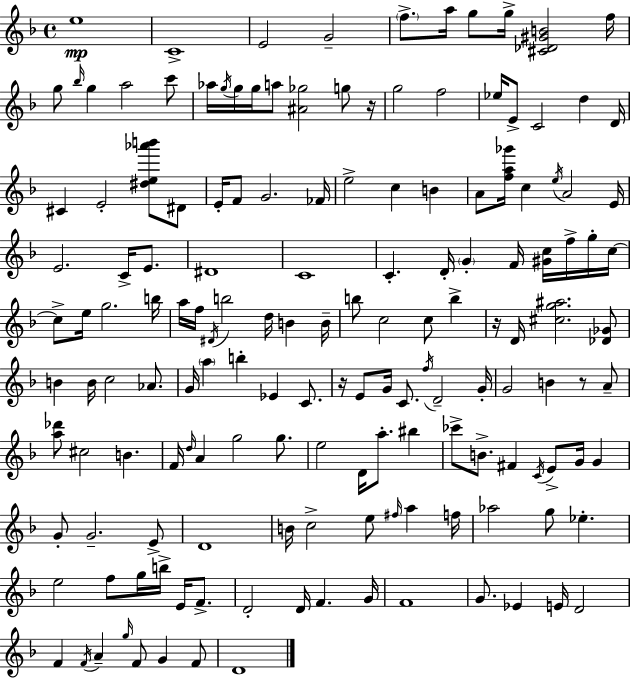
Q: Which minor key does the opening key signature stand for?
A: D minor